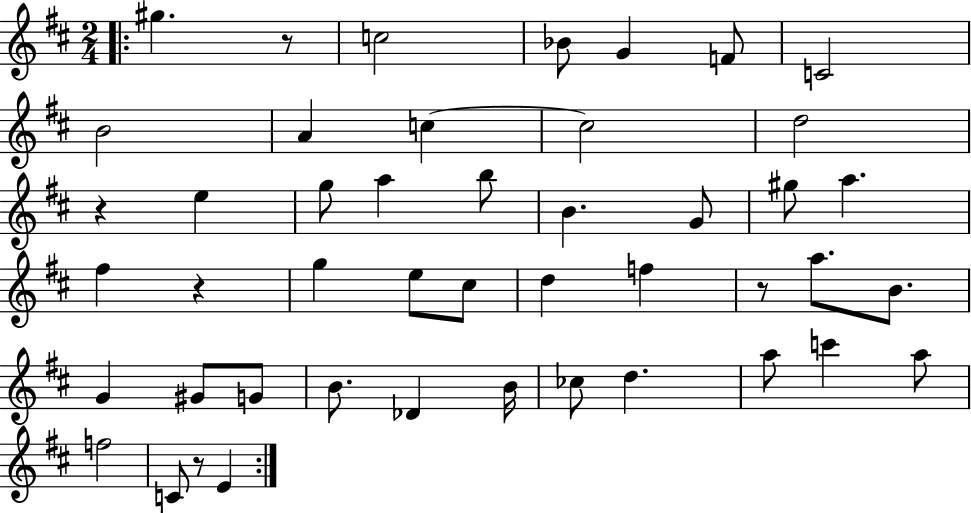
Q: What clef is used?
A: treble